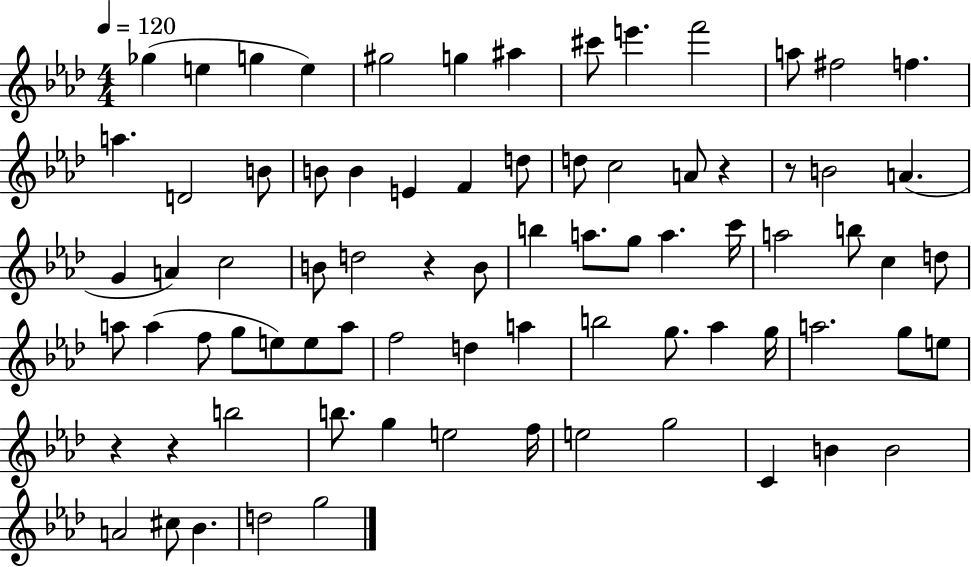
Gb5/q E5/q G5/q E5/q G#5/h G5/q A#5/q C#6/e E6/q. F6/h A5/e F#5/h F5/q. A5/q. D4/h B4/e B4/e B4/q E4/q F4/q D5/e D5/e C5/h A4/e R/q R/e B4/h A4/q. G4/q A4/q C5/h B4/e D5/h R/q B4/e B5/q A5/e. G5/e A5/q. C6/s A5/h B5/e C5/q D5/e A5/e A5/q F5/e G5/e E5/e E5/e A5/e F5/h D5/q A5/q B5/h G5/e. Ab5/q G5/s A5/h. G5/e E5/e R/q R/q B5/h B5/e. G5/q E5/h F5/s E5/h G5/h C4/q B4/q B4/h A4/h C#5/e Bb4/q. D5/h G5/h